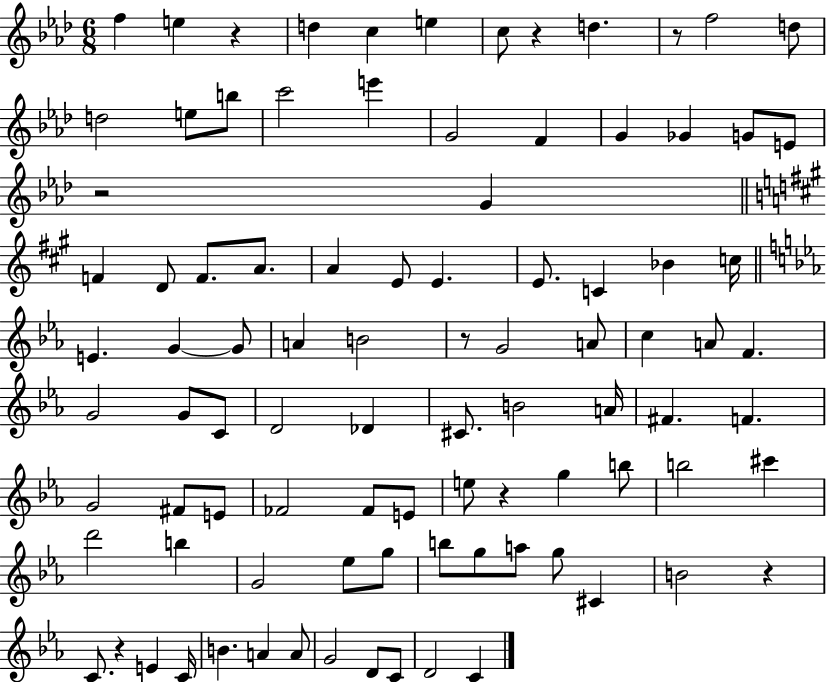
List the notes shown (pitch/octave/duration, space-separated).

F5/q E5/q R/q D5/q C5/q E5/q C5/e R/q D5/q. R/e F5/h D5/e D5/h E5/e B5/e C6/h E6/q G4/h F4/q G4/q Gb4/q G4/e E4/e R/h G4/q F4/q D4/e F4/e. A4/e. A4/q E4/e E4/q. E4/e. C4/q Bb4/q C5/s E4/q. G4/q G4/e A4/q B4/h R/e G4/h A4/e C5/q A4/e F4/q. G4/h G4/e C4/e D4/h Db4/q C#4/e. B4/h A4/s F#4/q. F4/q. G4/h F#4/e E4/e Fb4/h Fb4/e E4/e E5/e R/q G5/q B5/e B5/h C#6/q D6/h B5/q G4/h Eb5/e G5/e B5/e G5/e A5/e G5/e C#4/q B4/h R/q C4/e. R/q E4/q C4/s B4/q. A4/q A4/e G4/h D4/e C4/e D4/h C4/q